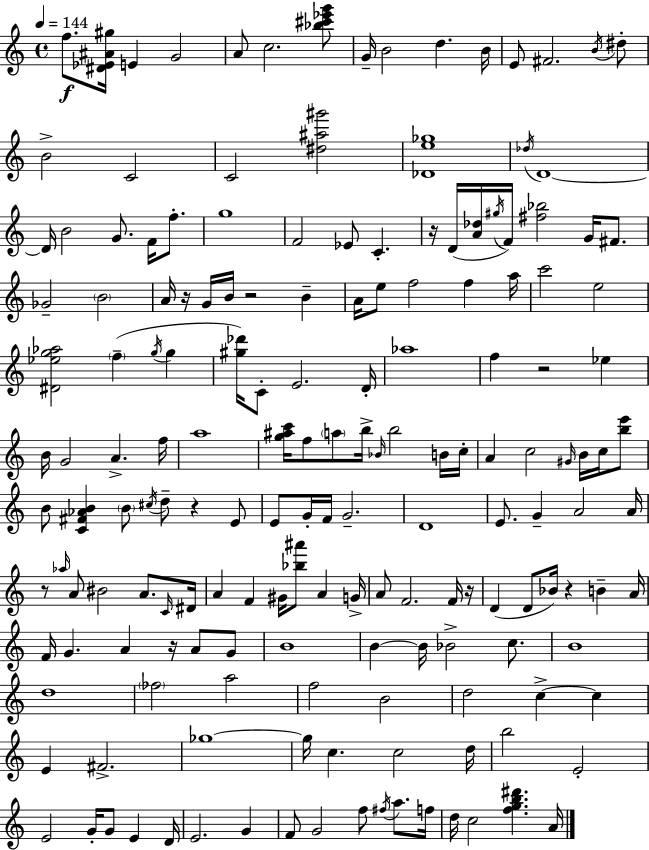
{
  \clef treble
  \time 4/4
  \defaultTimeSignature
  \key a \minor
  \tempo 4 = 144
  f''8.\f <dis' ees' ais' gis''>16 e'4 g'2 | a'8 c''2. <bes'' cis''' ees''' g'''>8 | g'16-- b'2 d''4. b'16 | e'8 fis'2. \acciaccatura { b'16 } dis''8-. | \break b'2-> c'2 | c'2 <dis'' ais'' gis'''>2 | <des' e'' ges''>1 | \acciaccatura { des''16 } d'1~ | \break d'16 b'2 g'8. f'16 f''8.-. | g''1 | f'2 ees'8 c'4.-. | r16 d'16( <a' des''>16 \acciaccatura { gis''16 }) f'16 <fis'' bes''>2 g'16 fis'8. | \break ges'2-- \parenthesize b'2 | a'16 r16 g'16 b'16 r2 b'4-- | a'16 e''8 f''2 f''4 a''16 | c'''2 e''2 | \break <dis' ees'' g'' aes''>2 \parenthesize f''4--( \acciaccatura { g''16 } g''4 | <gis'' des'''>16) c'8-. e'2. d'16-. | aes''1 | f''4 r2 ees''4 | \break b'16 g'2 a'4.-> f''16 | a''1 | <g'' ais'' c'''>16 f''8 \parenthesize a''8 b''16-> \grace { bes'16 } b''2 b'16 c''16-. | a'4 c''2 \grace { gis'16 } b'16 c''16 <b'' e'''>8 | \break b'8 <c' fis' aes' b'>4 \parenthesize b'8 \acciaccatura { cis''16 } d''8-- r4 e'8 | e'8 g'16-. f'16 g'2.-- | d'1 | e'8. g'4-- a'2 a'16 | \break r8 \grace { aes''16 } a'8 bis'2 a'8. \grace { c'16 } dis'16 | a'4 f'4 gis'16 <bes'' ais'''>8 a'4 g'16-> | a'8 f'2. f'16 r16 | d'4( d'8 bes'16) r4 b'4-- a'16 | \break f'16 g'4. a'4 r16 a'8 g'8 | b'1 | b'4~ b'16 bes'2-> c''8. | b'1 | \break d''1 | \parenthesize fes''2 a''2 | f''2 b'2 | d''2 c''4->~ c''4 | \break e'4 fis'2.-> | ges''1~ | ges''16 c''4. c''2 d''16 | b''2 e'2-. | \break e'2 g'16-. g'8 e'4 d'16 | e'2. g'4 | f'8 g'2 f''8 \acciaccatura { fis''16 } a''8. f''16 | d''16 c''2 <f'' g'' b'' dis'''>4. a'16 | \break \bar "|."
}